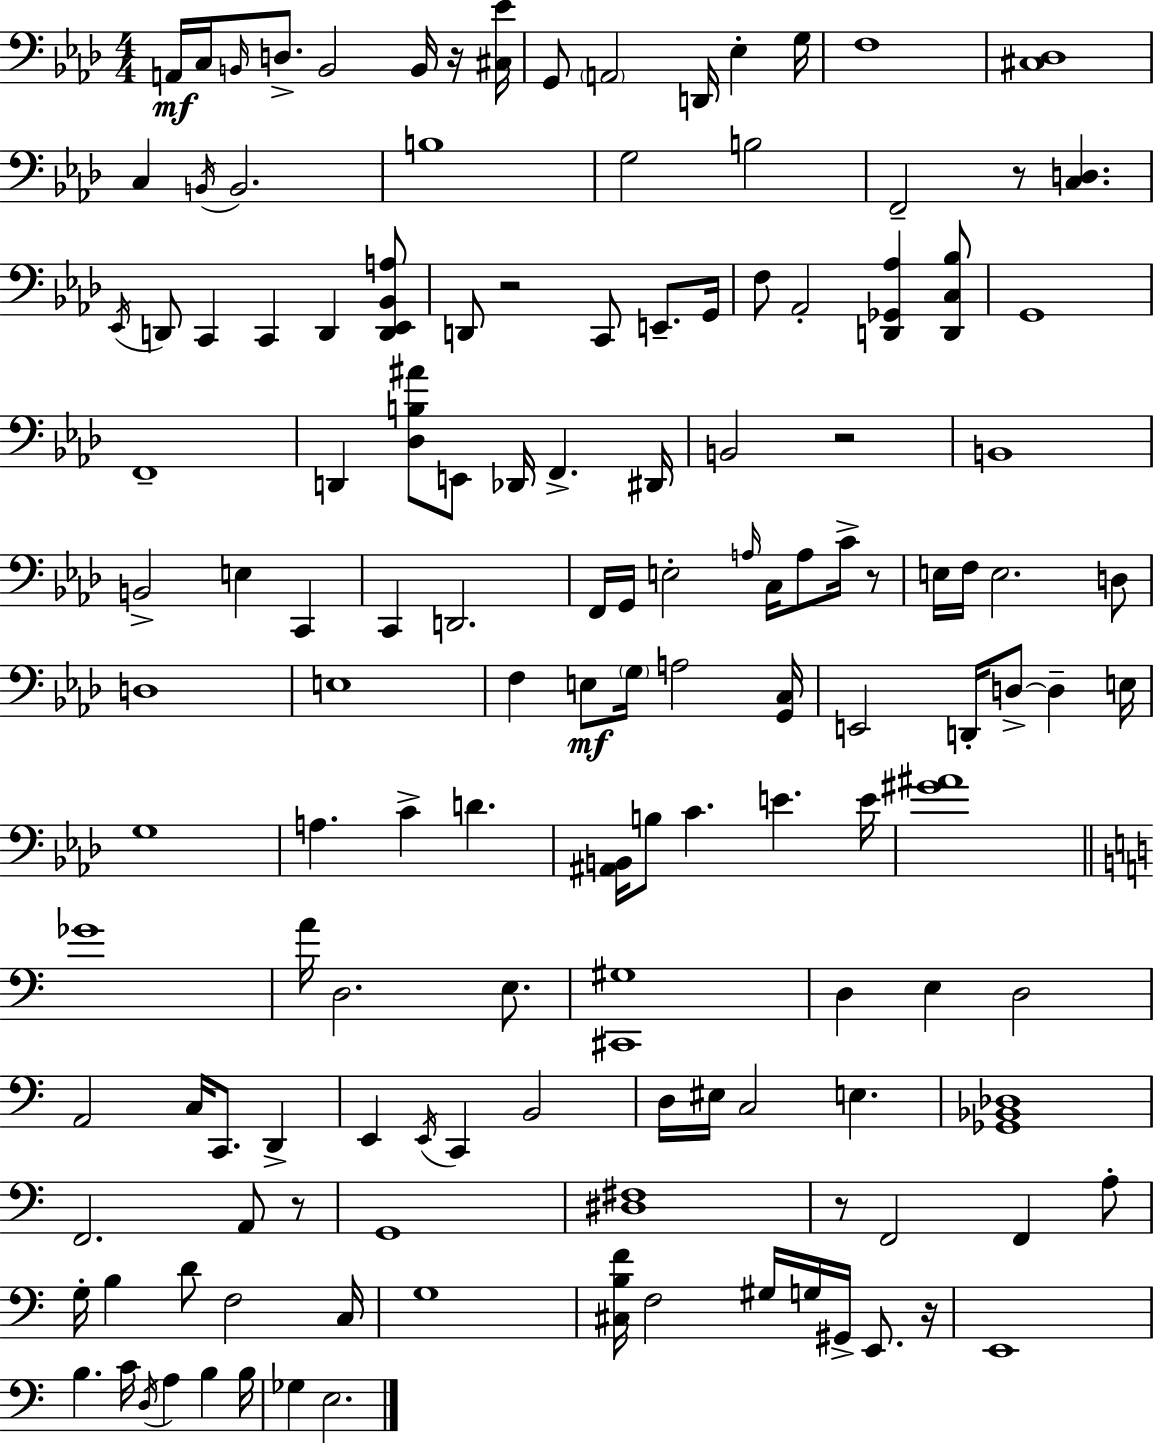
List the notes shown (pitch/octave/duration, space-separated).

A2/s C3/s {B2/s} D3/e. B2/h B2/s R/s [C#3,Eb4]/s G2/e A2/h D2/s Eb3/q G3/s F3/w [C#3,Db3]/w C3/q {B2/s} B2/h. B3/w G3/h B3/h F2/h R/e [C3,D3]/q. {Eb2/s} D2/e C2/q C2/q D2/q [D2,Eb2,Bb2,A3]/e D2/e R/h C2/e E2/e. G2/s F3/e Ab2/h [D2,Gb2,Ab3]/q [D2,C3,Bb3]/e G2/w F2/w D2/q [Db3,B3,A#4]/e E2/e Db2/s F2/q. D#2/s B2/h R/h B2/w B2/h E3/q C2/q C2/q D2/h. F2/s G2/s E3/h {A3/s} C3/s A3/e C4/s R/e E3/s F3/s E3/h. D3/e D3/w E3/w F3/q E3/e G3/s A3/h [G2,C3]/s E2/h D2/s D3/e D3/q E3/s G3/w A3/q. C4/q D4/q. [A#2,B2]/s B3/e C4/q. E4/q. E4/s [G#4,A#4]/w Gb4/w A4/s D3/h. E3/e. [C#2,G#3]/w D3/q E3/q D3/h A2/h C3/s C2/e. D2/q E2/q {E2/s} C2/q B2/h D3/s E#3/s C3/h E3/q. [Gb2,Bb2,Db3]/w F2/h. A2/e R/e G2/w [D#3,F#3]/w R/e F2/h F2/q A3/e G3/s B3/q D4/e F3/h C3/s G3/w [C#3,B3,F4]/s F3/h G#3/s G3/s G#2/s E2/e. R/s E2/w B3/q. C4/s {D3/s} A3/q B3/q B3/s Gb3/q E3/h.